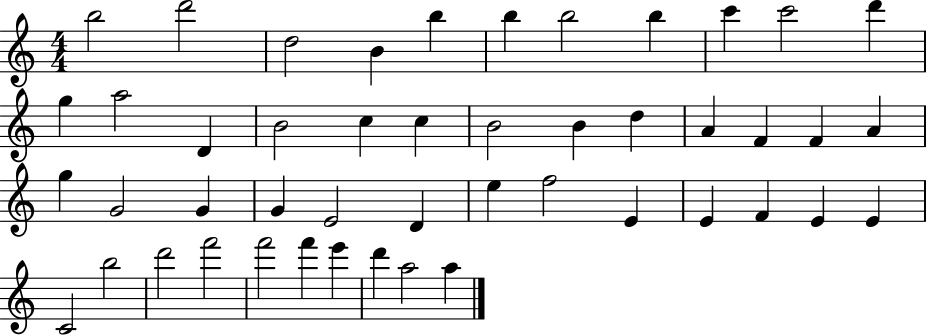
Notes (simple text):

B5/h D6/h D5/h B4/q B5/q B5/q B5/h B5/q C6/q C6/h D6/q G5/q A5/h D4/q B4/h C5/q C5/q B4/h B4/q D5/q A4/q F4/q F4/q A4/q G5/q G4/h G4/q G4/q E4/h D4/q E5/q F5/h E4/q E4/q F4/q E4/q E4/q C4/h B5/h D6/h F6/h F6/h F6/q E6/q D6/q A5/h A5/q